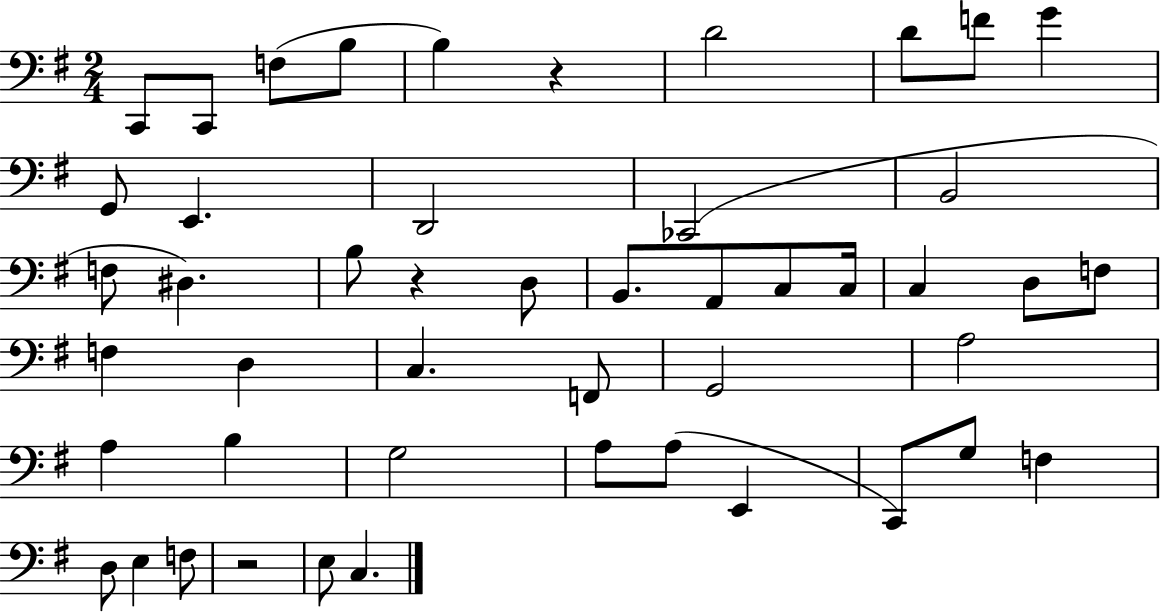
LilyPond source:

{
  \clef bass
  \numericTimeSignature
  \time 2/4
  \key g \major
  c,8 c,8 f8( b8 | b4) r4 | d'2 | d'8 f'8 g'4 | \break g,8 e,4. | d,2 | ces,2( | b,2 | \break f8 dis4.) | b8 r4 d8 | b,8. a,8 c8 c16 | c4 d8 f8 | \break f4 d4 | c4. f,8 | g,2 | a2 | \break a4 b4 | g2 | a8 a8( e,4 | c,8) g8 f4 | \break d8 e4 f8 | r2 | e8 c4. | \bar "|."
}